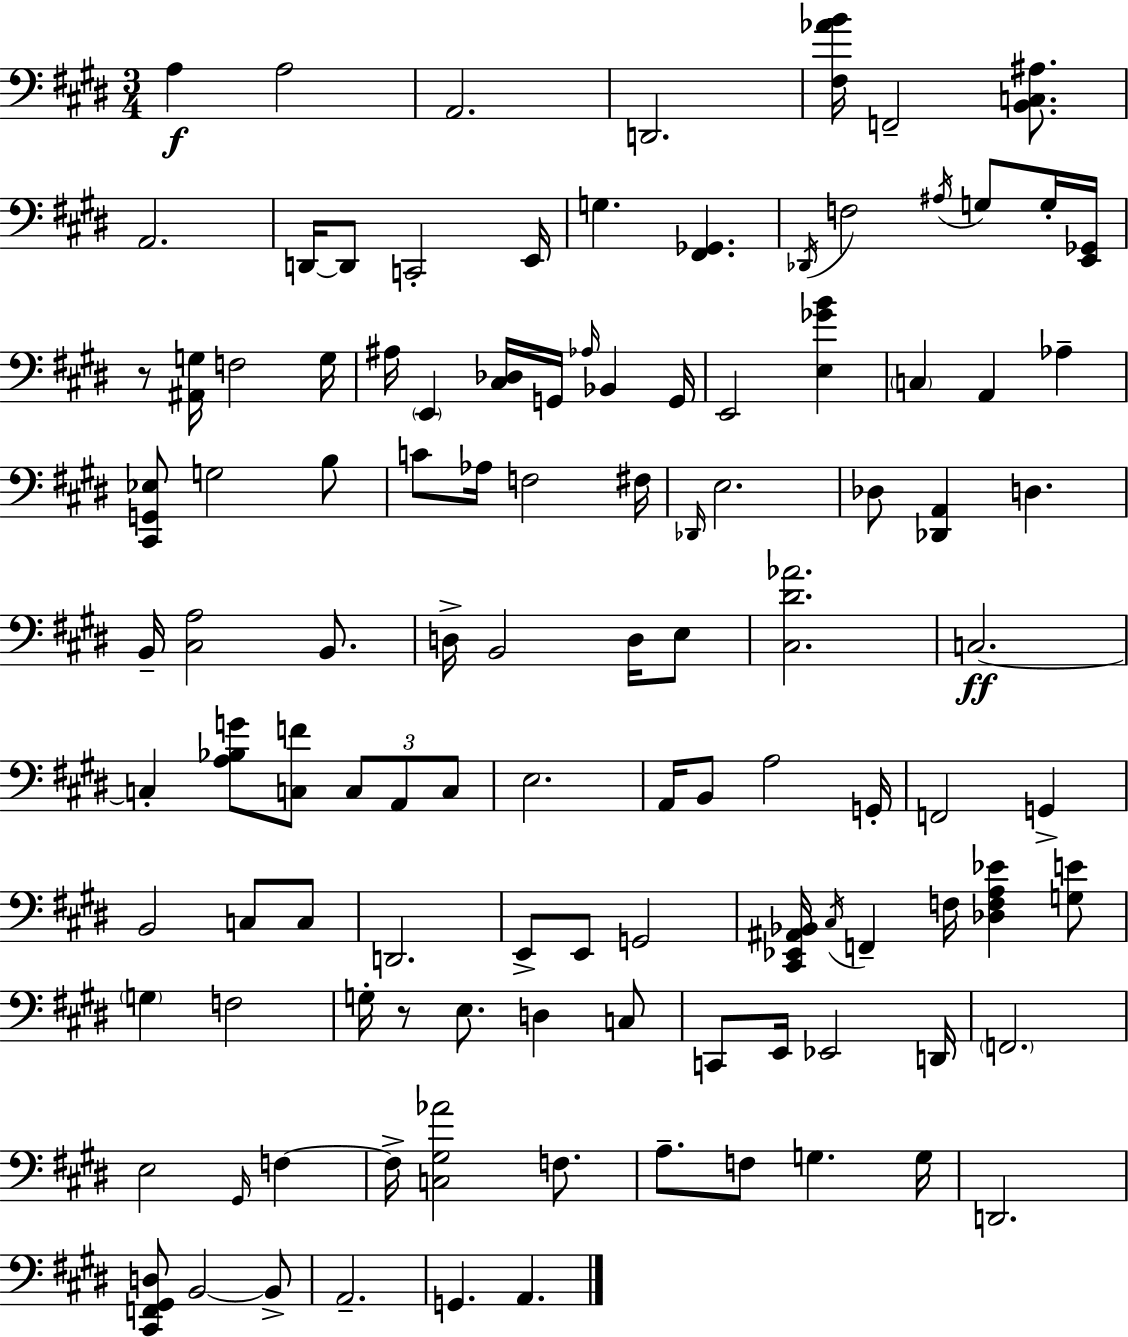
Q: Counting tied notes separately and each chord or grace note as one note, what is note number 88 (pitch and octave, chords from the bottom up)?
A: C3